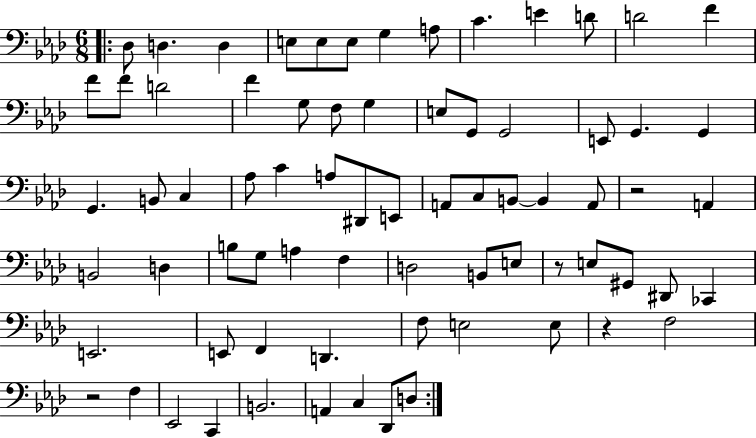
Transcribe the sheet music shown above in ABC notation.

X:1
T:
M:6/8
L:1/8
K:Ab clef=bass
|: D, =D,3 =D,2 | =E, =E, =E, G,2 =A, | C3 =E2 =D | =D4 F2 |
F F =D4 | F2 G, F, G,2 | =E, G,, G,,4 | =E,, G,,3 G,,2 |
G,,3 =B,, C,2 | A, C2 =A, ^D,, =E,, | =A,, C, =B,,- =B,,2 =A,, | z4 =A,,2 |
=B,,4 =D,2 | =B, G, =A,2 F,2 | =D,4 =B,, =E, | z =E, ^G,, ^D,, _C,,2 |
=E,,6 | =E,, F,,2 =D,,3 | F, =E,4 =E, | z2 F,4 |
z4 F,2 | E,,4 C,,2 | =B,,6 | =A,,2 C,2 D,, =D, :|